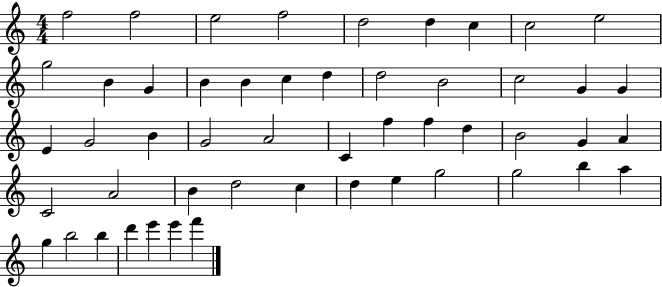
{
  \clef treble
  \numericTimeSignature
  \time 4/4
  \key c \major
  f''2 f''2 | e''2 f''2 | d''2 d''4 c''4 | c''2 e''2 | \break g''2 b'4 g'4 | b'4 b'4 c''4 d''4 | d''2 b'2 | c''2 g'4 g'4 | \break e'4 g'2 b'4 | g'2 a'2 | c'4 f''4 f''4 d''4 | b'2 g'4 a'4 | \break c'2 a'2 | b'4 d''2 c''4 | d''4 e''4 g''2 | g''2 b''4 a''4 | \break g''4 b''2 b''4 | d'''4 e'''4 e'''4 f'''4 | \bar "|."
}